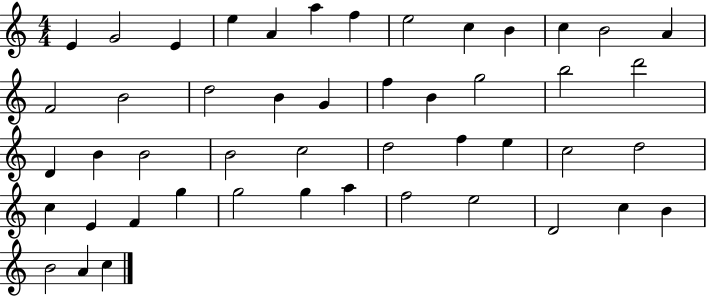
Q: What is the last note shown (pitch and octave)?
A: C5